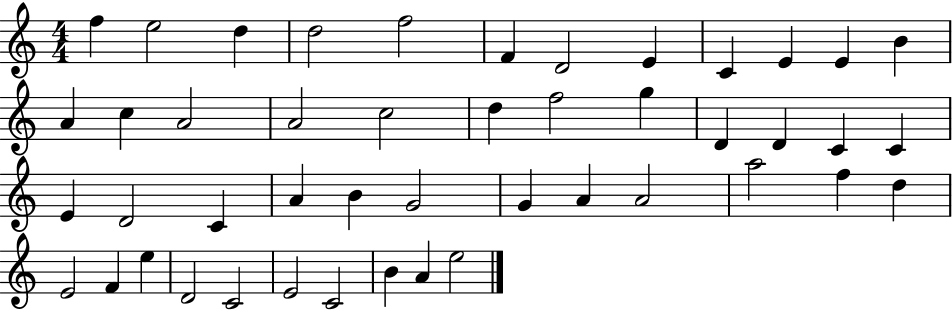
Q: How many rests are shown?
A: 0